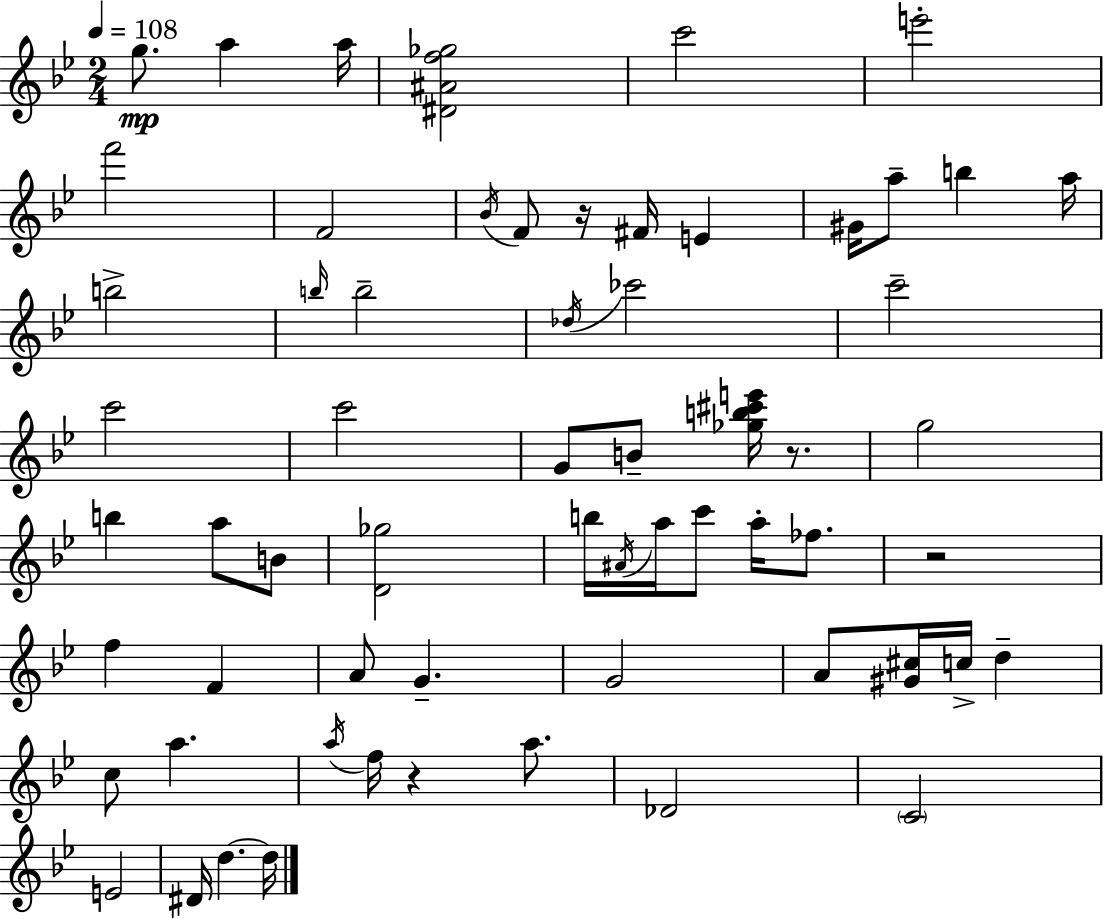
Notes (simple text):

G5/e. A5/q A5/s [D#4,A#4,F5,Gb5]/h C6/h E6/h F6/h F4/h {Bb4/s} F4/e R/s F#4/s E4/q G#4/s A5/e B5/q A5/s B5/h {B5/s} B5/h {Db5/s} Cb6/h C6/h C6/h C6/h G4/e B4/e [Gb5,B5,C#6,E6]/s R/e. G5/h B5/q A5/e B4/e [D4,Gb5]/h B5/s {A#4/s} A5/s C6/e A5/s Fb5/e. R/h F5/q F4/q A4/e G4/q. G4/h A4/e [G#4,C#5]/s C5/s D5/q C5/e A5/q. {A5/s} F5/s R/q A5/e. Db4/h C4/h E4/h D#4/s D5/q. D5/s